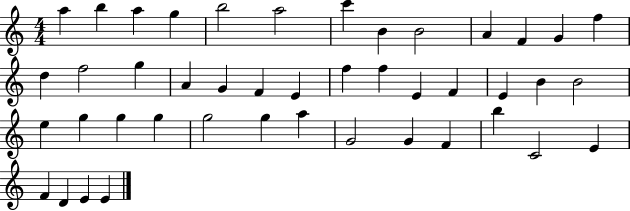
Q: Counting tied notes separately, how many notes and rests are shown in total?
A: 44